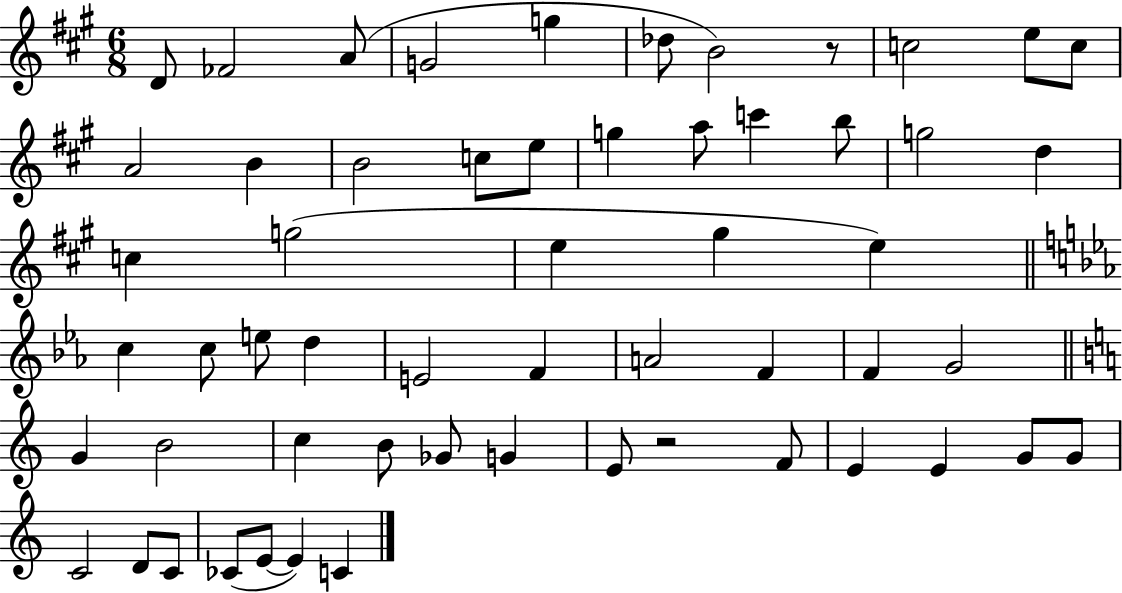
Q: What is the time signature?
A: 6/8